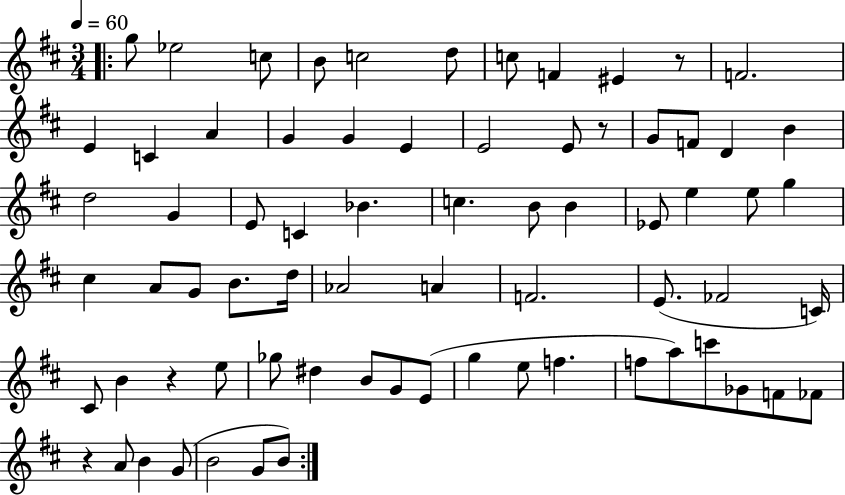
G5/e Eb5/h C5/e B4/e C5/h D5/e C5/e F4/q E#4/q R/e F4/h. E4/q C4/q A4/q G4/q G4/q E4/q E4/h E4/e R/e G4/e F4/e D4/q B4/q D5/h G4/q E4/e C4/q Bb4/q. C5/q. B4/e B4/q Eb4/e E5/q E5/e G5/q C#5/q A4/e G4/e B4/e. D5/s Ab4/h A4/q F4/h. E4/e. Fb4/h C4/s C#4/e B4/q R/q E5/e Gb5/e D#5/q B4/e G4/e E4/e G5/q E5/e F5/q. F5/e A5/e C6/e Gb4/e F4/e Fb4/e R/q A4/e B4/q G4/e B4/h G4/e B4/e